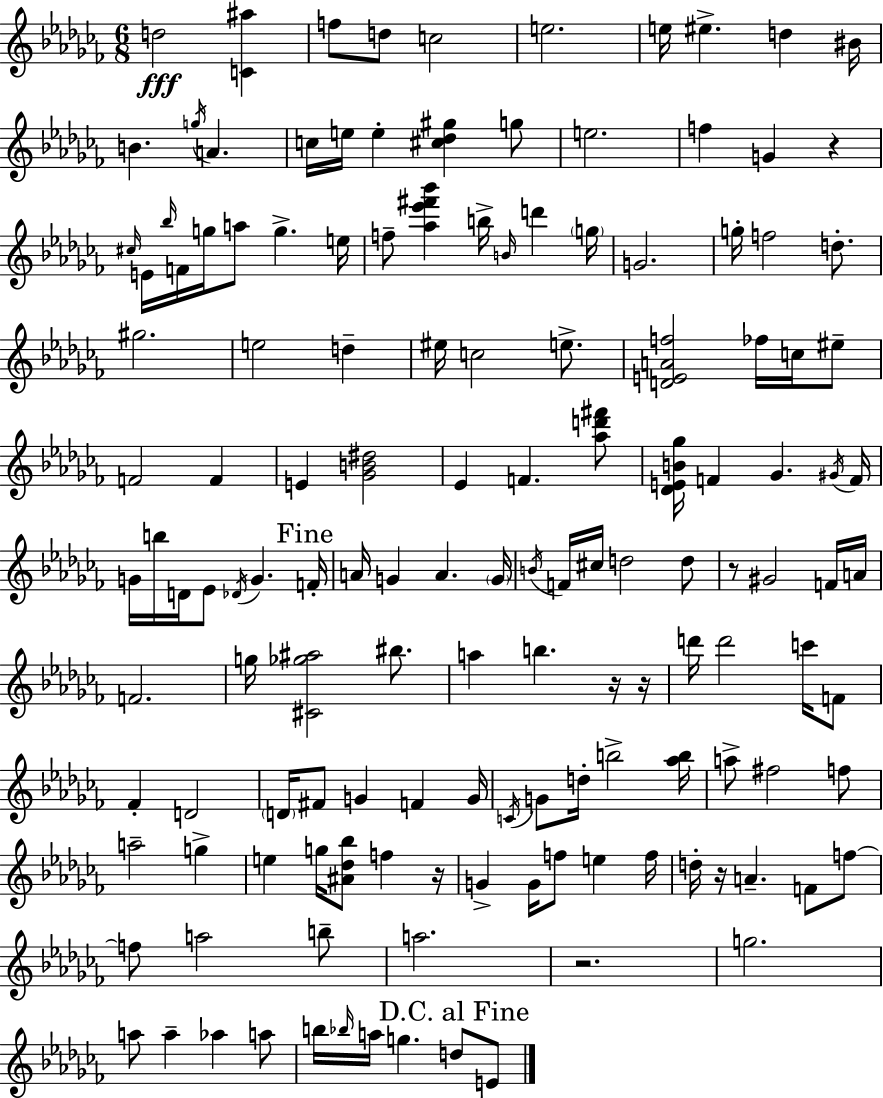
{
  \clef treble
  \numericTimeSignature
  \time 6/8
  \key aes \minor
  d''2\fff <c' ais''>4 | f''8 d''8 c''2 | e''2. | e''16 eis''4.-> d''4 bis'16 | \break b'4. \acciaccatura { g''16 } a'4. | c''16 e''16 e''4-. <cis'' des'' gis''>4 g''8 | e''2. | f''4 g'4 r4 | \break \grace { cis''16 } e'16 \grace { bes''16 } f'16 g''16 a''8 g''4.-> e''16 | f''8-- <aes'' ees''' fis''' bes'''>4 b''16-> \grace { b'16 } d'''4 \parenthesize g''16 | g'2. | g''16-. f''2 d''8.-. | \break gis''2. | e''2 d''4-- | eis''16 c''2 e''8.-> | <d' e' a' f''>2 fes''16 c''16 eis''8-- | \break f'2 f'4 | e'4 <ges' b' dis''>2 | ees'4 f'4. <aes'' d''' fis'''>8 | <des' e' b' ges''>16 f'4 ges'4. \acciaccatura { gis'16 } f'16 | \break g'16 b''16 d'16 ees'8 \acciaccatura { des'16 } g'4. f'16-. | \once \override Score.RehearsalMark.break-visibility = #begin-of-line-invisible \once \override Score.RehearsalMark.self-alignment-X = #RIGHT \mark "Fine" a'16 g'4 a'4. \parenthesize g'16 | \acciaccatura { b'16 } f'16 cis''16 d''2 d''8 | r8 gis'2 f'16 a'16 | \break f'2. | g''16 <cis' ges'' ais''>2 bis''8. | a''4 b''4. r16 r16 | d'''16 d'''2 c'''16 f'8 | \break fes'4-. d'2 | \parenthesize d'16 fis'8 g'4 f'4 g'16 | \acciaccatura { c'16 } g'8 d''16-. b''2-> <aes'' b''>16 | a''8-> fis''2 f''8 | \break a''2-- g''4-> | e''4 g''16 <ais' des'' bes''>8 f''4 r16 | g'4-> g'16 f''8 e''4 f''16 | d''16-. r16 a'4.-- f'8 f''8~ | \break f''8 a''2 b''8-- | a''2. | r2. | g''2. | \break a''8 a''4-- aes''4 a''8 | b''16 \grace { bes''16 } a''16 g''4. d''8 e'8 | \once \override Score.RehearsalMark.break-visibility = #begin-of-line-invisible \once \override Score.RehearsalMark.self-alignment-X = #RIGHT \mark "D.C. al Fine" \bar "|."
}